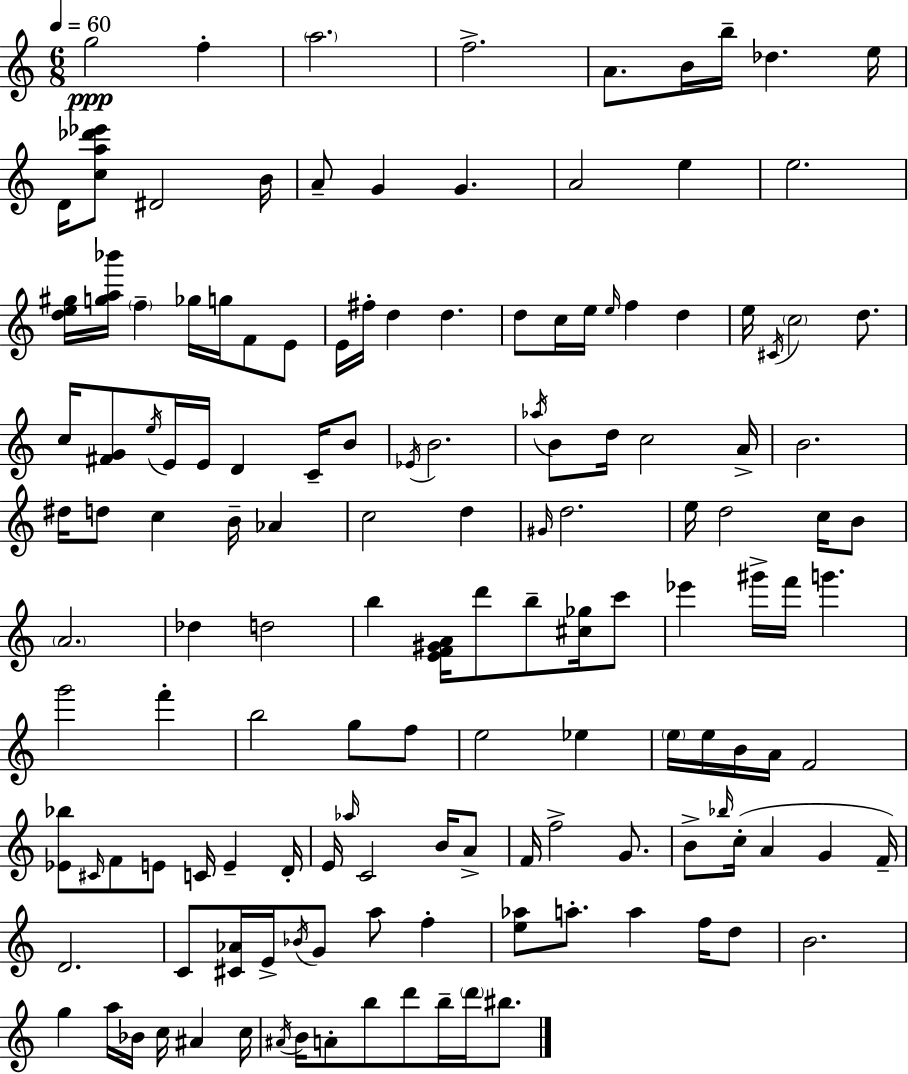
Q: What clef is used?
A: treble